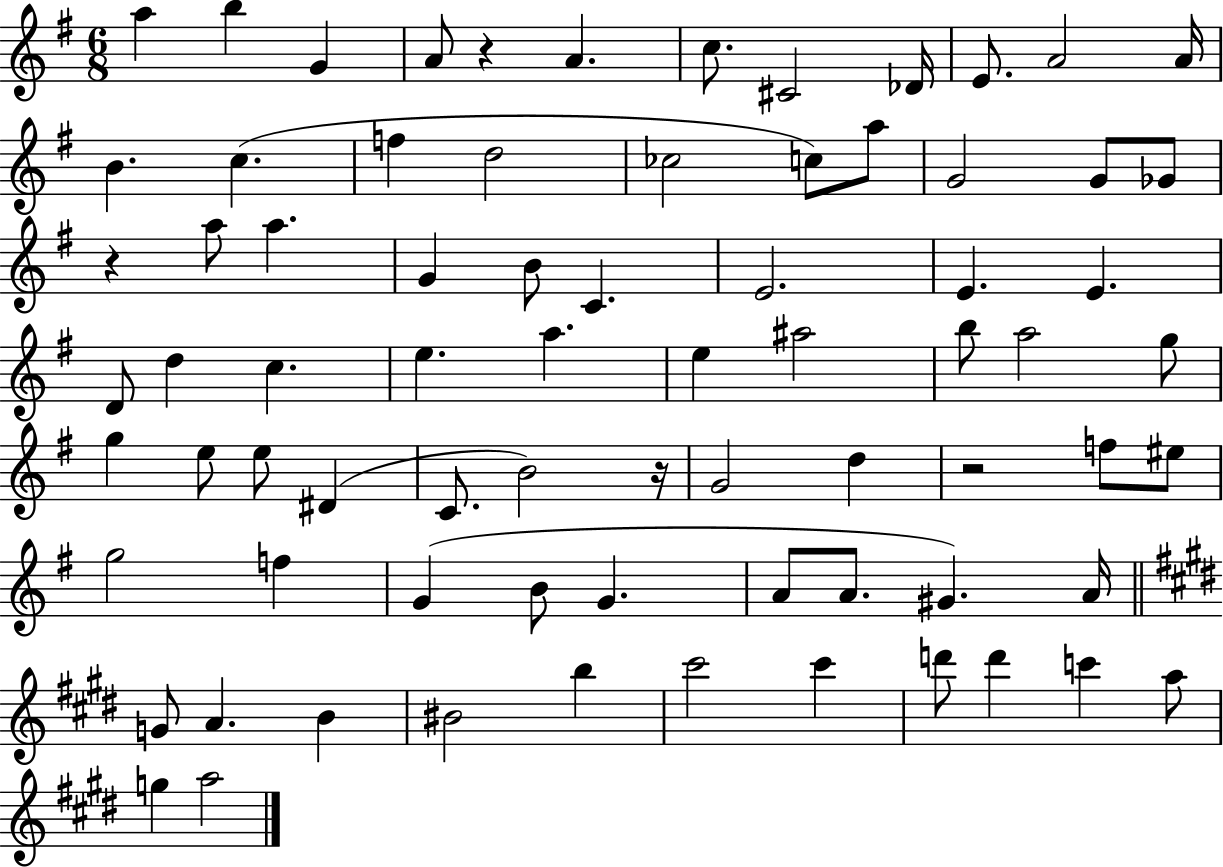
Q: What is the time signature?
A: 6/8